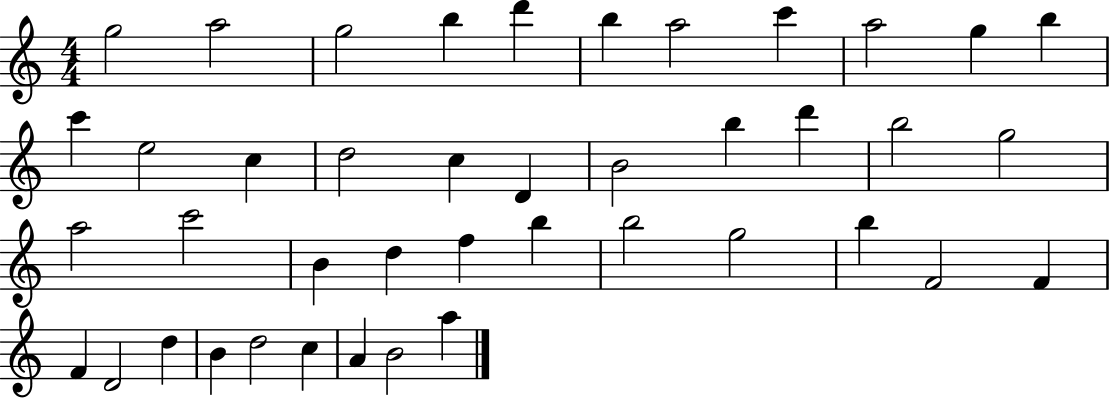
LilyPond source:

{
  \clef treble
  \numericTimeSignature
  \time 4/4
  \key c \major
  g''2 a''2 | g''2 b''4 d'''4 | b''4 a''2 c'''4 | a''2 g''4 b''4 | \break c'''4 e''2 c''4 | d''2 c''4 d'4 | b'2 b''4 d'''4 | b''2 g''2 | \break a''2 c'''2 | b'4 d''4 f''4 b''4 | b''2 g''2 | b''4 f'2 f'4 | \break f'4 d'2 d''4 | b'4 d''2 c''4 | a'4 b'2 a''4 | \bar "|."
}